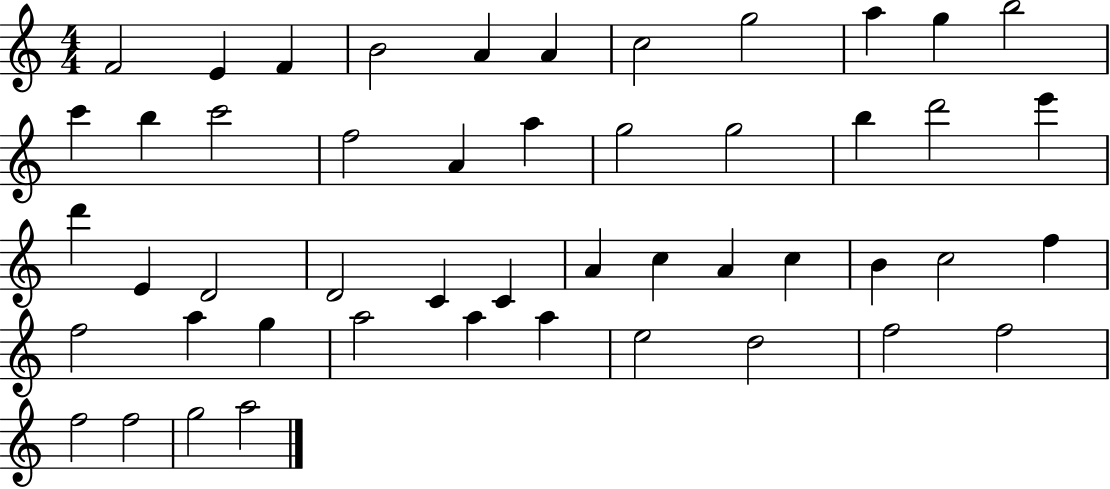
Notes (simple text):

F4/h E4/q F4/q B4/h A4/q A4/q C5/h G5/h A5/q G5/q B5/h C6/q B5/q C6/h F5/h A4/q A5/q G5/h G5/h B5/q D6/h E6/q D6/q E4/q D4/h D4/h C4/q C4/q A4/q C5/q A4/q C5/q B4/q C5/h F5/q F5/h A5/q G5/q A5/h A5/q A5/q E5/h D5/h F5/h F5/h F5/h F5/h G5/h A5/h